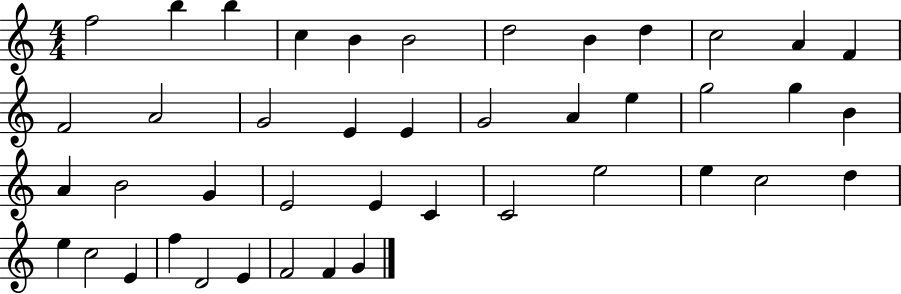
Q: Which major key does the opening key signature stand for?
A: C major